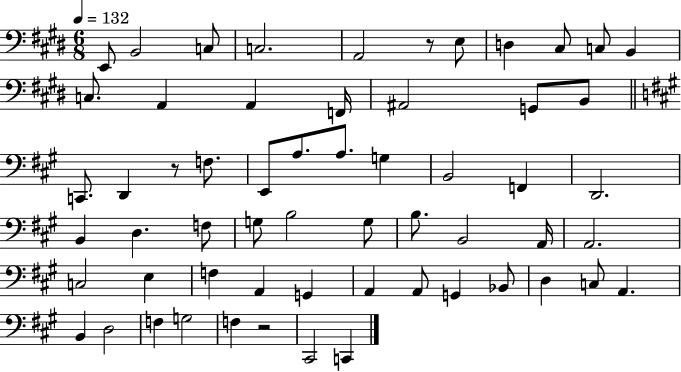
E2/e B2/h C3/e C3/h. A2/h R/e E3/e D3/q C#3/e C3/e B2/q C3/e. A2/q A2/q F2/s A#2/h G2/e B2/e C2/e. D2/q R/e F3/e. E2/e A3/e. A3/e. G3/q B2/h F2/q D2/h. B2/q D3/q. F3/e G3/e B3/h G3/e B3/e. B2/h A2/s A2/h. C3/h E3/q F3/q A2/q G2/q A2/q A2/e G2/q Bb2/e D3/q C3/e A2/q. B2/q D3/h F3/q G3/h F3/q R/h C#2/h C2/q